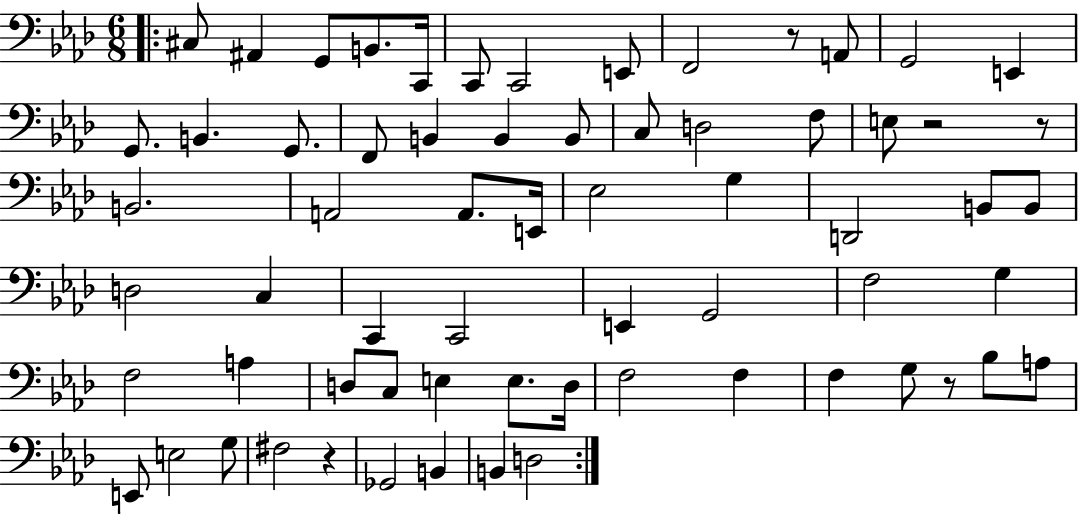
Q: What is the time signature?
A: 6/8